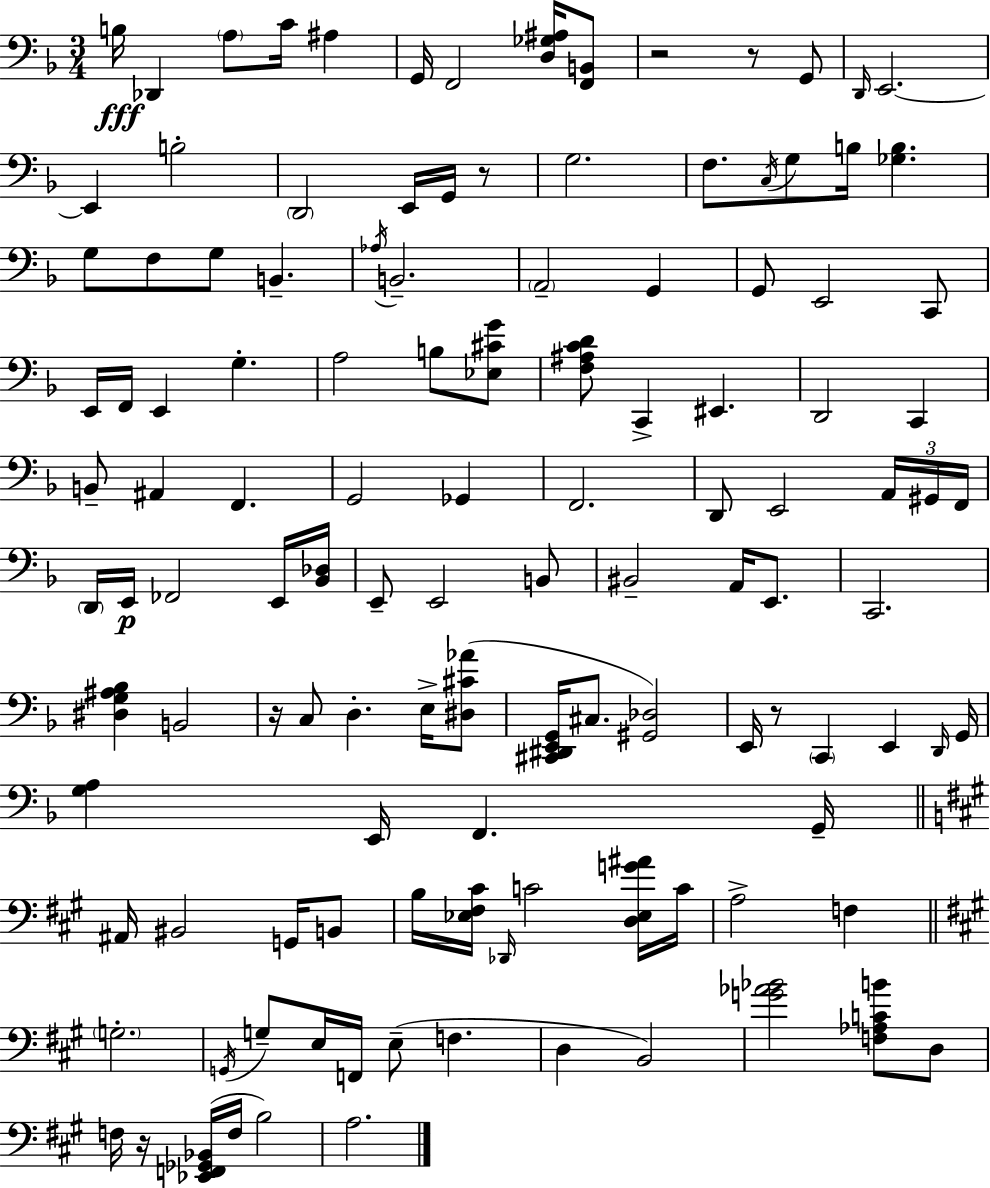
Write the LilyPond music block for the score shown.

{
  \clef bass
  \numericTimeSignature
  \time 3/4
  \key d \minor
  b16\fff des,4 \parenthesize a8 c'16 ais4 | g,16 f,2 <d ges ais>16 <f, b,>8 | r2 r8 g,8 | \grace { d,16 } e,2.~ | \break e,4 b2-. | \parenthesize d,2 e,16 g,16 r8 | g2. | f8. \acciaccatura { c16 } g8 b16 <ges b>4. | \break g8 f8 g8 b,4.-- | \acciaccatura { aes16 } b,2.-- | \parenthesize a,2-- g,4 | g,8 e,2 c,8 | \break e,16 f,16 e,4 g4.-. | a2 b8 <ees cis' g'>8 | <f ais c' d'>8 c,4-> eis,4. | d,2 c,4 | \break b,8-- ais,4 f,4. | g,2 ges,4 | f,2. | d,8 e,2 \tuplet 3/2 { a,16 gis,16 f,16 } | \break \parenthesize d,16 e,16\p fes,2 e,16 <bes, des>16 | e,8-- e,2 b,8 | bis,2-- a,16 e,8. | c,2. | \break <dis g ais bes>4 b,2 | r16 c8 d4.-. e16-> <dis cis' aes'>8( | <cis, dis, e, g,>16 cis8. <gis, des>2) | e,16 r8 \parenthesize c,4 e,4 \grace { d,16 } g,16 | \break <g a>4 e,16 f,4. g,16-- | \bar "||" \break \key a \major ais,16 bis,2 g,16 b,8 | b16 <ees fis cis'>16 \grace { des,16 } c'2 <d ees g' ais'>16 c'16 | a2-> f4 | \bar "||" \break \key a \major \parenthesize g2.-. | \acciaccatura { g,16 } g8-- e16 f,16 e8--( f4. | d4 b,2) | <g' aes' bes'>2 <f aes c' b'>8 d8 | \break f16 r16 <ees, f, ges, bes,>16( f16 b2) | a2. | \bar "|."
}